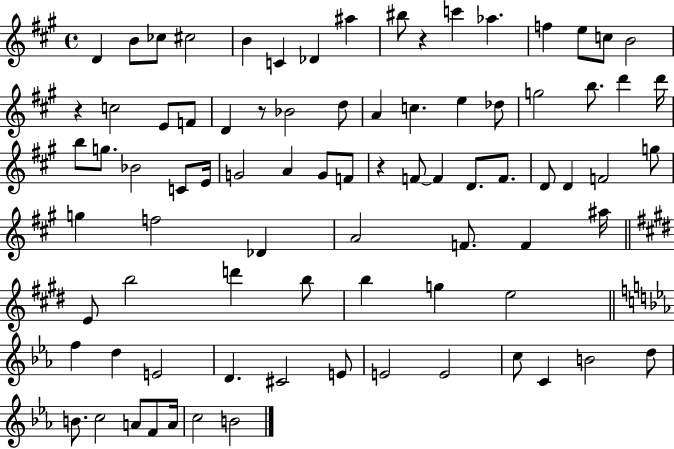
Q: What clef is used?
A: treble